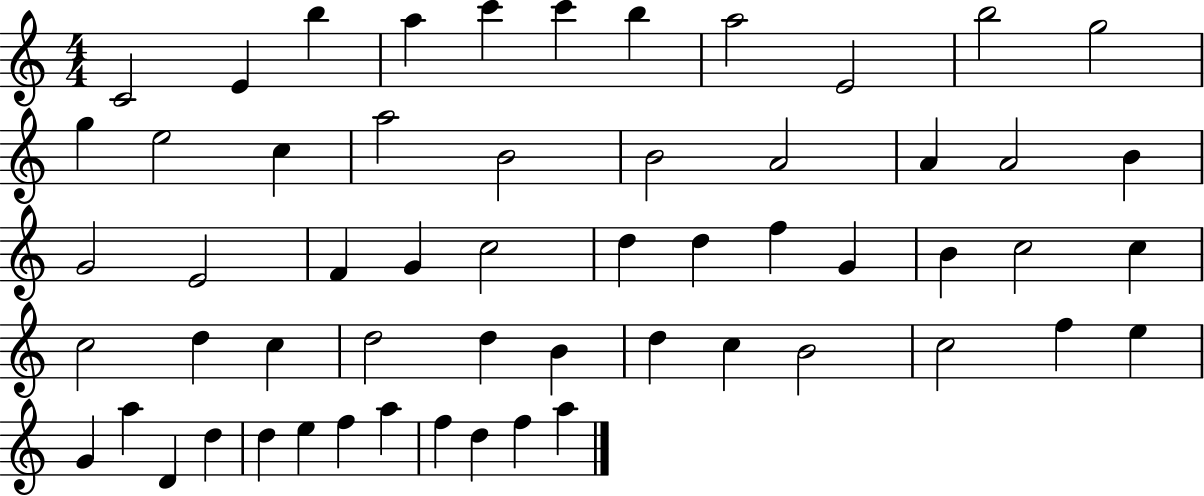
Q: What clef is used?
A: treble